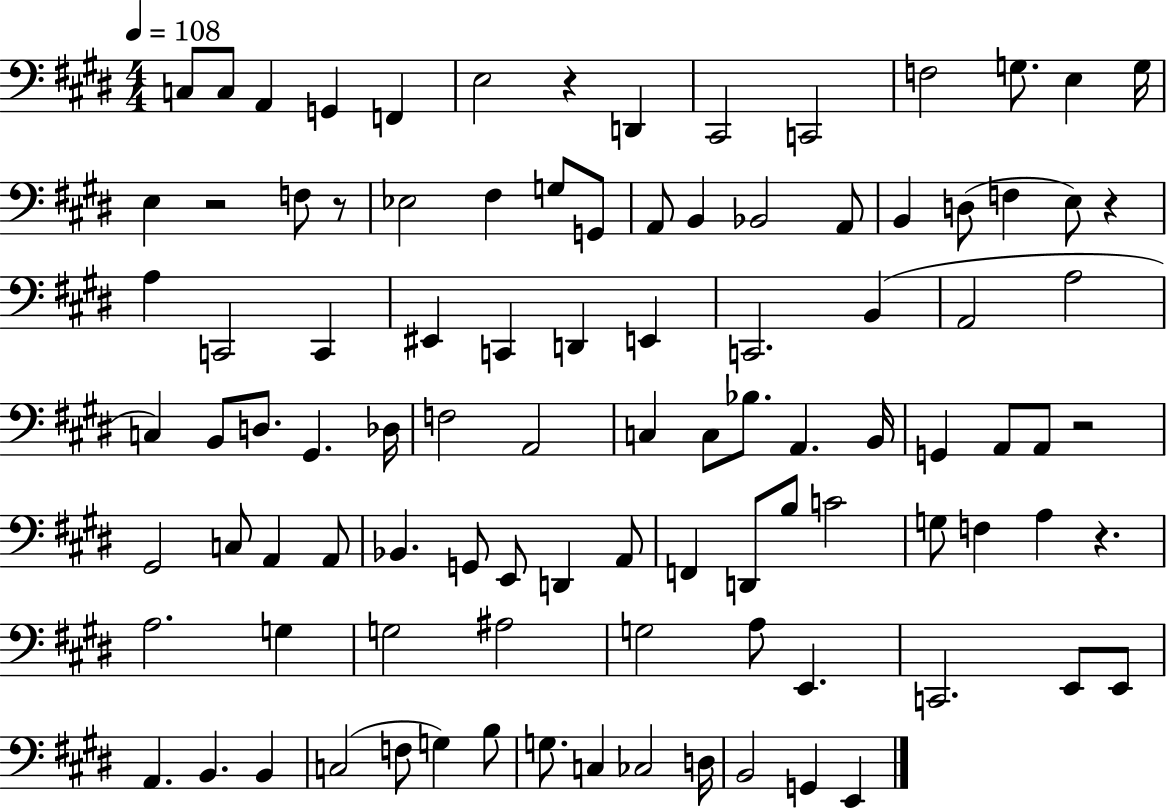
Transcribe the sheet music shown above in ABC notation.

X:1
T:
M:4/4
L:1/8
Q:1/4=108
K:E clef=bass
=C, =C, A,,2 =G,,2 =F,,2 | E,4 z2 =D,,2 | C,,4 =C,,4 | =F,4 =G,3/2 E,2 =G,/2 |
E,2 z4 =F, z | _E,4 F,2 =G, =G,, | A,, B,,2 _B,,4 A,, | B,,2 (=D, =F,2 E,) z2 |
A,2 =C,,4 =C,,2 | ^E,,2 =C,,2 =D,,2 =E,,2 | =C,,6 (B,,2 | A,,4 A,4 |
=C,2) B,, =D,3/2 G,,3 _D,/2 | =F,4 A,,4 | =C,2 =C, _B,3/2 A,,3 =B,,/2 | =G,,2 A,, A,, z4 |
G,,4 =C, A,,2 A,, | _B,,3 =G,, E,, =D,,2 A,, | =F,,2 =D,, B, =C4 | =G, =F,2 A,2 z3 |
A,6 =G,2 | =G,4 ^A,4 | =G,4 A, E,,3 | =C,,6 E,, E,, |
A,,3 B,,3 B,,2 | (=C,4 =F, =G,2) B, | =G,3/2 =C,2 _C,4 =D,/2 | B,,4 =G,,2 E,,2 |]